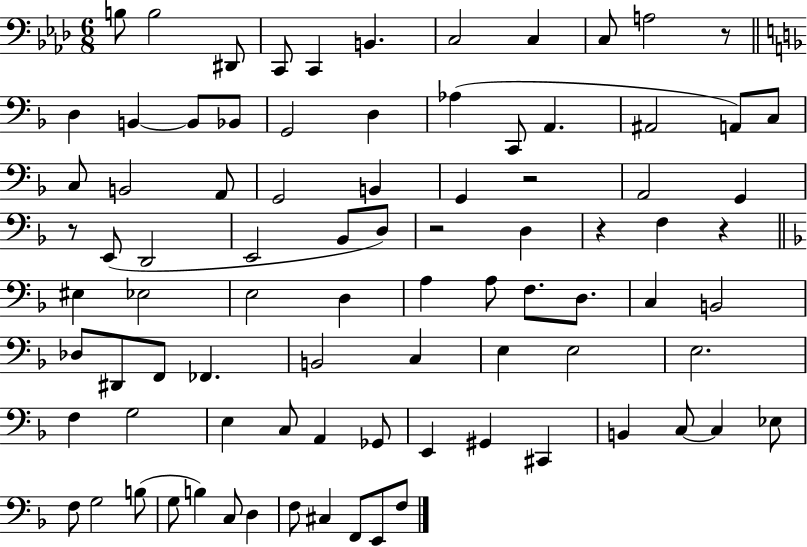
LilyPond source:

{
  \clef bass
  \numericTimeSignature
  \time 6/8
  \key aes \major
  b8 b2 dis,8 | c,8 c,4 b,4. | c2 c4 | c8 a2 r8 | \break \bar "||" \break \key f \major d4 b,4~ b,8 bes,8 | g,2 d4 | aes4( c,8 a,4. | ais,2 a,8) c8 | \break c8 b,2 a,8 | g,2 b,4 | g,4 r2 | a,2 g,4 | \break r8 e,8( d,2 | e,2 bes,8 d8) | r2 d4 | r4 f4 r4 | \break \bar "||" \break \key f \major eis4 ees2 | e2 d4 | a4 a8 f8. d8. | c4 b,2 | \break des8 dis,8 f,8 fes,4. | b,2 c4 | e4 e2 | e2. | \break f4 g2 | e4 c8 a,4 ges,8 | e,4 gis,4 cis,4 | b,4 c8~ c4 ees8 | \break f8 g2 b8( | g8 b4) c8 d4 | f8 cis4 f,8 e,8 f8 | \bar "|."
}